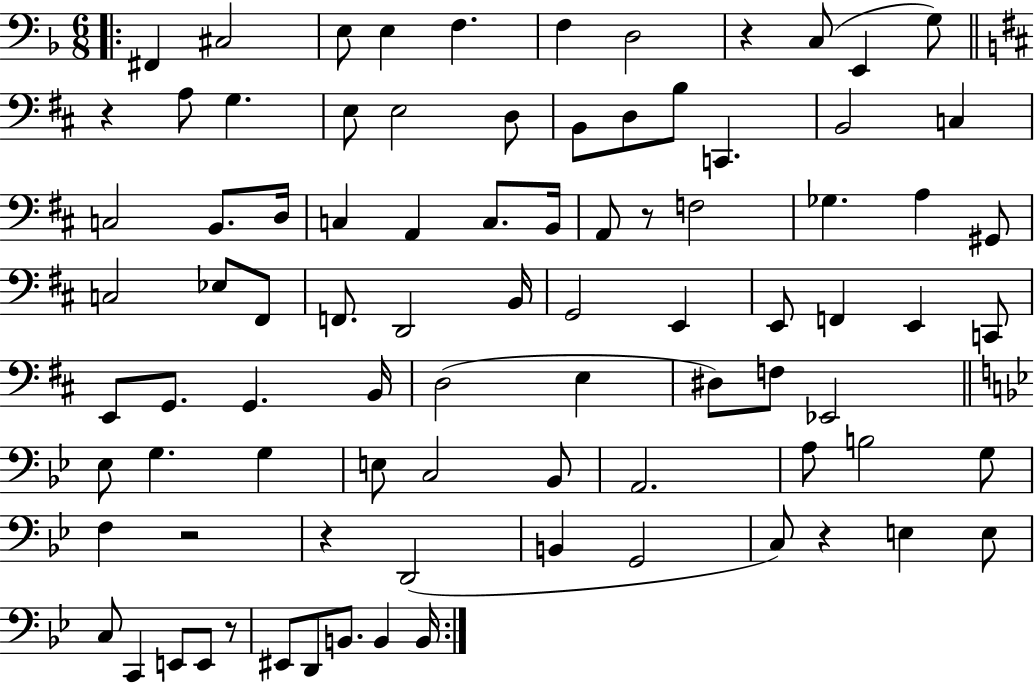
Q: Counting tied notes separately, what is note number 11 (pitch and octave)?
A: A3